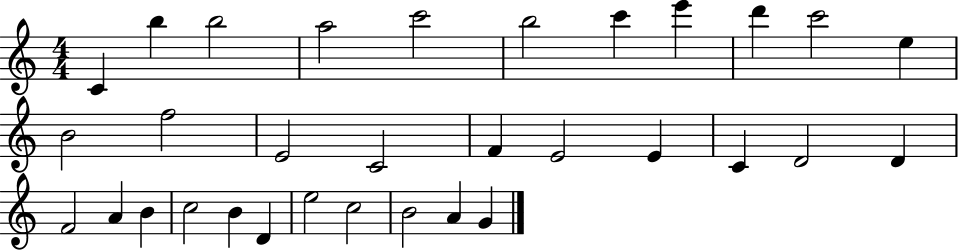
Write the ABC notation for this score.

X:1
T:
M:4/4
L:1/8
K:C
C2 b2 b4 | a4 c'4 | b4 c'2 e'2 | d'2 c'4 e2 |
B4 f4 | E4 C4 | F2 E4 E2 | C2 D4 D2 |
F4 A2 B2 | c4 B2 D2 | e4 c4 | B4 A2 G2 |]